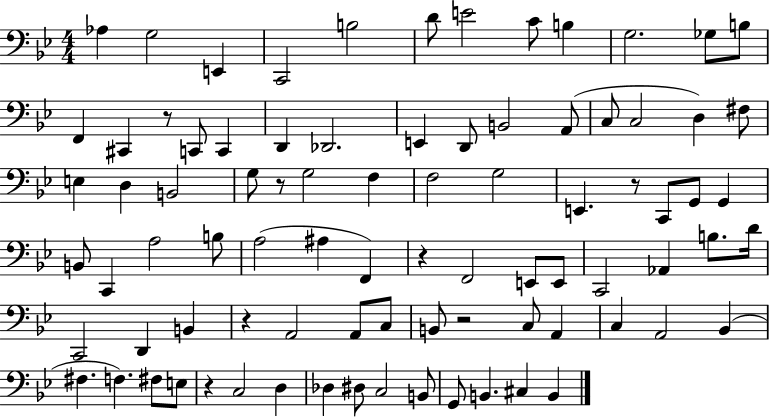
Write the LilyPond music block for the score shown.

{
  \clef bass
  \numericTimeSignature
  \time 4/4
  \key bes \major
  aes4 g2 e,4 | c,2 b2 | d'8 e'2 c'8 b4 | g2. ges8 b8 | \break f,4 cis,4 r8 c,8 c,4 | d,4 des,2. | e,4 d,8 b,2 a,8( | c8 c2 d4) fis8 | \break e4 d4 b,2 | g8 r8 g2 f4 | f2 g2 | e,4. r8 c,8 g,8 g,4 | \break b,8 c,4 a2 b8 | a2( ais4 f,4) | r4 f,2 e,8 e,8 | c,2 aes,4 b8. d'16 | \break c,2 d,4 b,4 | r4 a,2 a,8 c8 | b,8 r2 c8 a,4 | c4 a,2 bes,4( | \break fis4. f4.) fis8 e8 | r4 c2 d4 | des4 dis8 c2 b,8 | g,8 b,4. cis4 b,4 | \break \bar "|."
}